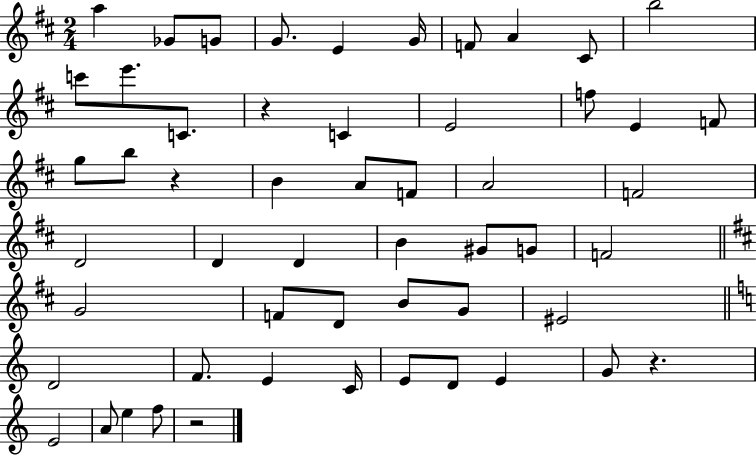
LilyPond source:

{
  \clef treble
  \numericTimeSignature
  \time 2/4
  \key d \major
  a''4 ges'8 g'8 | g'8. e'4 g'16 | f'8 a'4 cis'8 | b''2 | \break c'''8 e'''8. c'8. | r4 c'4 | e'2 | f''8 e'4 f'8 | \break g''8 b''8 r4 | b'4 a'8 f'8 | a'2 | f'2 | \break d'2 | d'4 d'4 | b'4 gis'8 g'8 | f'2 | \break \bar "||" \break \key b \minor g'2 | f'8 d'8 b'8 g'8 | eis'2 | \bar "||" \break \key a \minor d'2 | f'8. e'4 c'16 | e'8 d'8 e'4 | g'8 r4. | \break e'2 | a'8 e''4 f''8 | r2 | \bar "|."
}